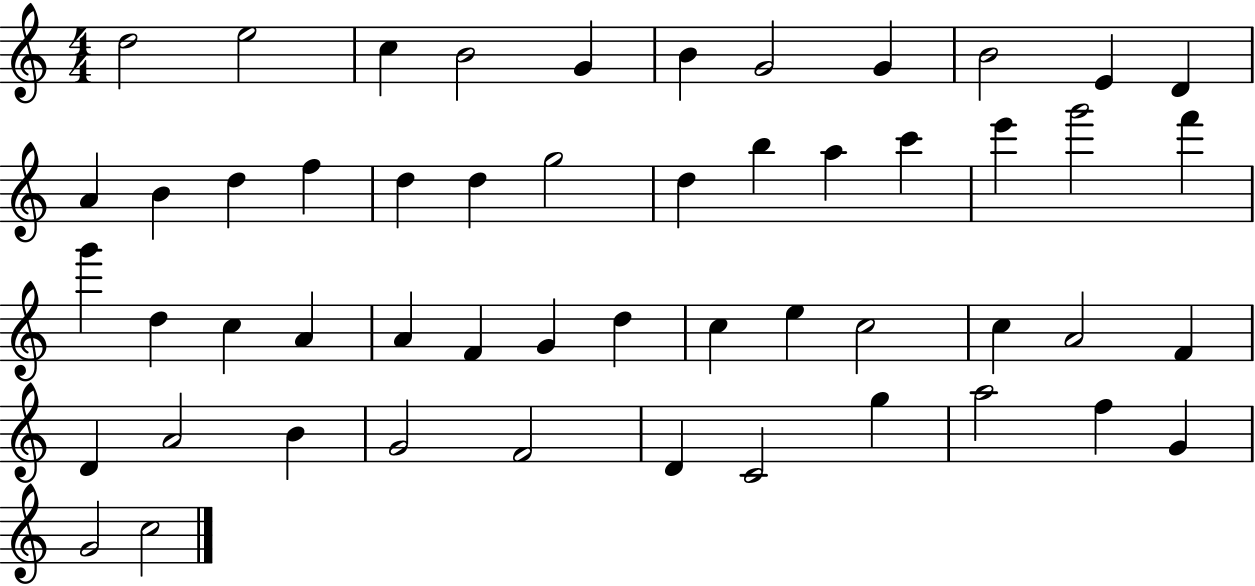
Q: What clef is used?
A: treble